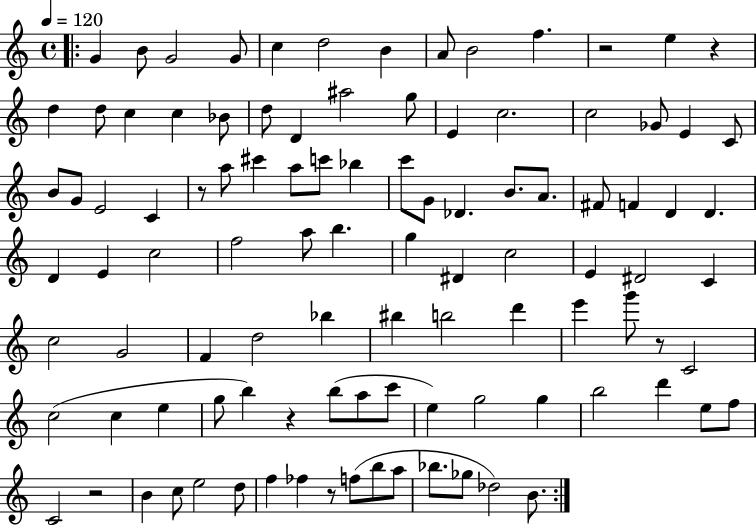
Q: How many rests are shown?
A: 7